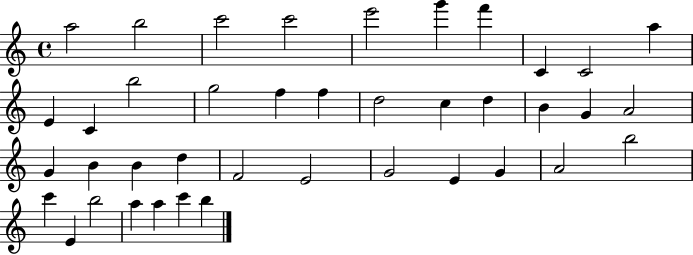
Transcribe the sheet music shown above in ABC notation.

X:1
T:
M:C
L:1/8
K:C
a4 b4 | c'4 c'4 | e'4 g'2 f'2 | C2 C4 a2 |
E2 C2 b4 | g4 f2 f2 | d4 c2 d2 | B2 G2 A4 |
G2 B2 B2 d2 | F4 E4 | G4 E2 G2 | A4 b4 |
c'2 E2 b4 | a2 a2 c'2 b2 |]